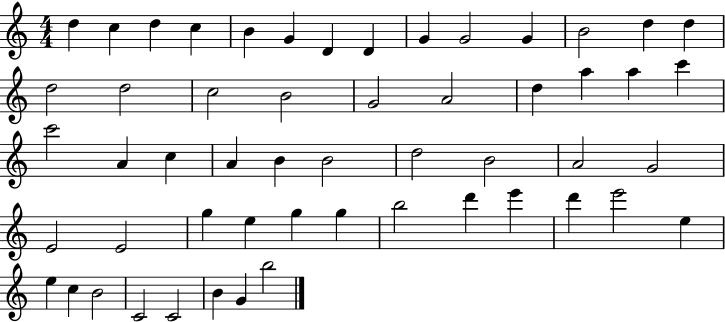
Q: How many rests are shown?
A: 0